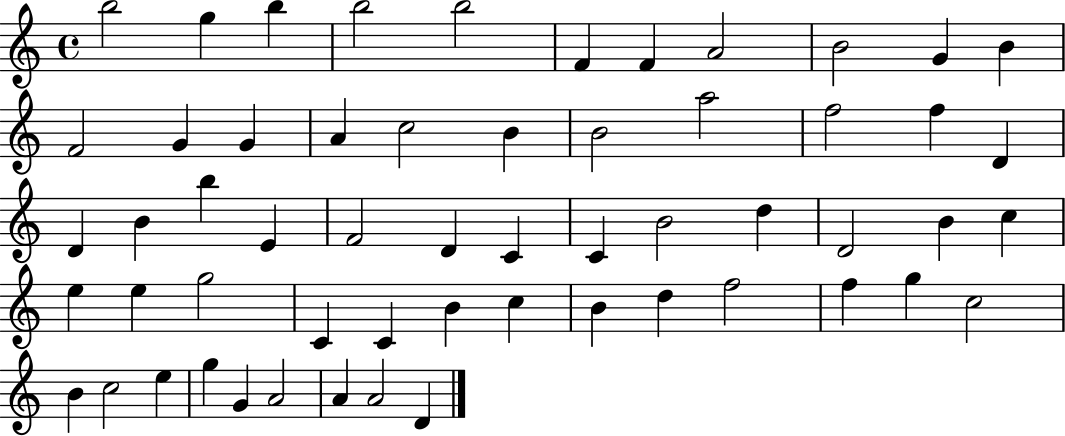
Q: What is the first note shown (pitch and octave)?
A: B5